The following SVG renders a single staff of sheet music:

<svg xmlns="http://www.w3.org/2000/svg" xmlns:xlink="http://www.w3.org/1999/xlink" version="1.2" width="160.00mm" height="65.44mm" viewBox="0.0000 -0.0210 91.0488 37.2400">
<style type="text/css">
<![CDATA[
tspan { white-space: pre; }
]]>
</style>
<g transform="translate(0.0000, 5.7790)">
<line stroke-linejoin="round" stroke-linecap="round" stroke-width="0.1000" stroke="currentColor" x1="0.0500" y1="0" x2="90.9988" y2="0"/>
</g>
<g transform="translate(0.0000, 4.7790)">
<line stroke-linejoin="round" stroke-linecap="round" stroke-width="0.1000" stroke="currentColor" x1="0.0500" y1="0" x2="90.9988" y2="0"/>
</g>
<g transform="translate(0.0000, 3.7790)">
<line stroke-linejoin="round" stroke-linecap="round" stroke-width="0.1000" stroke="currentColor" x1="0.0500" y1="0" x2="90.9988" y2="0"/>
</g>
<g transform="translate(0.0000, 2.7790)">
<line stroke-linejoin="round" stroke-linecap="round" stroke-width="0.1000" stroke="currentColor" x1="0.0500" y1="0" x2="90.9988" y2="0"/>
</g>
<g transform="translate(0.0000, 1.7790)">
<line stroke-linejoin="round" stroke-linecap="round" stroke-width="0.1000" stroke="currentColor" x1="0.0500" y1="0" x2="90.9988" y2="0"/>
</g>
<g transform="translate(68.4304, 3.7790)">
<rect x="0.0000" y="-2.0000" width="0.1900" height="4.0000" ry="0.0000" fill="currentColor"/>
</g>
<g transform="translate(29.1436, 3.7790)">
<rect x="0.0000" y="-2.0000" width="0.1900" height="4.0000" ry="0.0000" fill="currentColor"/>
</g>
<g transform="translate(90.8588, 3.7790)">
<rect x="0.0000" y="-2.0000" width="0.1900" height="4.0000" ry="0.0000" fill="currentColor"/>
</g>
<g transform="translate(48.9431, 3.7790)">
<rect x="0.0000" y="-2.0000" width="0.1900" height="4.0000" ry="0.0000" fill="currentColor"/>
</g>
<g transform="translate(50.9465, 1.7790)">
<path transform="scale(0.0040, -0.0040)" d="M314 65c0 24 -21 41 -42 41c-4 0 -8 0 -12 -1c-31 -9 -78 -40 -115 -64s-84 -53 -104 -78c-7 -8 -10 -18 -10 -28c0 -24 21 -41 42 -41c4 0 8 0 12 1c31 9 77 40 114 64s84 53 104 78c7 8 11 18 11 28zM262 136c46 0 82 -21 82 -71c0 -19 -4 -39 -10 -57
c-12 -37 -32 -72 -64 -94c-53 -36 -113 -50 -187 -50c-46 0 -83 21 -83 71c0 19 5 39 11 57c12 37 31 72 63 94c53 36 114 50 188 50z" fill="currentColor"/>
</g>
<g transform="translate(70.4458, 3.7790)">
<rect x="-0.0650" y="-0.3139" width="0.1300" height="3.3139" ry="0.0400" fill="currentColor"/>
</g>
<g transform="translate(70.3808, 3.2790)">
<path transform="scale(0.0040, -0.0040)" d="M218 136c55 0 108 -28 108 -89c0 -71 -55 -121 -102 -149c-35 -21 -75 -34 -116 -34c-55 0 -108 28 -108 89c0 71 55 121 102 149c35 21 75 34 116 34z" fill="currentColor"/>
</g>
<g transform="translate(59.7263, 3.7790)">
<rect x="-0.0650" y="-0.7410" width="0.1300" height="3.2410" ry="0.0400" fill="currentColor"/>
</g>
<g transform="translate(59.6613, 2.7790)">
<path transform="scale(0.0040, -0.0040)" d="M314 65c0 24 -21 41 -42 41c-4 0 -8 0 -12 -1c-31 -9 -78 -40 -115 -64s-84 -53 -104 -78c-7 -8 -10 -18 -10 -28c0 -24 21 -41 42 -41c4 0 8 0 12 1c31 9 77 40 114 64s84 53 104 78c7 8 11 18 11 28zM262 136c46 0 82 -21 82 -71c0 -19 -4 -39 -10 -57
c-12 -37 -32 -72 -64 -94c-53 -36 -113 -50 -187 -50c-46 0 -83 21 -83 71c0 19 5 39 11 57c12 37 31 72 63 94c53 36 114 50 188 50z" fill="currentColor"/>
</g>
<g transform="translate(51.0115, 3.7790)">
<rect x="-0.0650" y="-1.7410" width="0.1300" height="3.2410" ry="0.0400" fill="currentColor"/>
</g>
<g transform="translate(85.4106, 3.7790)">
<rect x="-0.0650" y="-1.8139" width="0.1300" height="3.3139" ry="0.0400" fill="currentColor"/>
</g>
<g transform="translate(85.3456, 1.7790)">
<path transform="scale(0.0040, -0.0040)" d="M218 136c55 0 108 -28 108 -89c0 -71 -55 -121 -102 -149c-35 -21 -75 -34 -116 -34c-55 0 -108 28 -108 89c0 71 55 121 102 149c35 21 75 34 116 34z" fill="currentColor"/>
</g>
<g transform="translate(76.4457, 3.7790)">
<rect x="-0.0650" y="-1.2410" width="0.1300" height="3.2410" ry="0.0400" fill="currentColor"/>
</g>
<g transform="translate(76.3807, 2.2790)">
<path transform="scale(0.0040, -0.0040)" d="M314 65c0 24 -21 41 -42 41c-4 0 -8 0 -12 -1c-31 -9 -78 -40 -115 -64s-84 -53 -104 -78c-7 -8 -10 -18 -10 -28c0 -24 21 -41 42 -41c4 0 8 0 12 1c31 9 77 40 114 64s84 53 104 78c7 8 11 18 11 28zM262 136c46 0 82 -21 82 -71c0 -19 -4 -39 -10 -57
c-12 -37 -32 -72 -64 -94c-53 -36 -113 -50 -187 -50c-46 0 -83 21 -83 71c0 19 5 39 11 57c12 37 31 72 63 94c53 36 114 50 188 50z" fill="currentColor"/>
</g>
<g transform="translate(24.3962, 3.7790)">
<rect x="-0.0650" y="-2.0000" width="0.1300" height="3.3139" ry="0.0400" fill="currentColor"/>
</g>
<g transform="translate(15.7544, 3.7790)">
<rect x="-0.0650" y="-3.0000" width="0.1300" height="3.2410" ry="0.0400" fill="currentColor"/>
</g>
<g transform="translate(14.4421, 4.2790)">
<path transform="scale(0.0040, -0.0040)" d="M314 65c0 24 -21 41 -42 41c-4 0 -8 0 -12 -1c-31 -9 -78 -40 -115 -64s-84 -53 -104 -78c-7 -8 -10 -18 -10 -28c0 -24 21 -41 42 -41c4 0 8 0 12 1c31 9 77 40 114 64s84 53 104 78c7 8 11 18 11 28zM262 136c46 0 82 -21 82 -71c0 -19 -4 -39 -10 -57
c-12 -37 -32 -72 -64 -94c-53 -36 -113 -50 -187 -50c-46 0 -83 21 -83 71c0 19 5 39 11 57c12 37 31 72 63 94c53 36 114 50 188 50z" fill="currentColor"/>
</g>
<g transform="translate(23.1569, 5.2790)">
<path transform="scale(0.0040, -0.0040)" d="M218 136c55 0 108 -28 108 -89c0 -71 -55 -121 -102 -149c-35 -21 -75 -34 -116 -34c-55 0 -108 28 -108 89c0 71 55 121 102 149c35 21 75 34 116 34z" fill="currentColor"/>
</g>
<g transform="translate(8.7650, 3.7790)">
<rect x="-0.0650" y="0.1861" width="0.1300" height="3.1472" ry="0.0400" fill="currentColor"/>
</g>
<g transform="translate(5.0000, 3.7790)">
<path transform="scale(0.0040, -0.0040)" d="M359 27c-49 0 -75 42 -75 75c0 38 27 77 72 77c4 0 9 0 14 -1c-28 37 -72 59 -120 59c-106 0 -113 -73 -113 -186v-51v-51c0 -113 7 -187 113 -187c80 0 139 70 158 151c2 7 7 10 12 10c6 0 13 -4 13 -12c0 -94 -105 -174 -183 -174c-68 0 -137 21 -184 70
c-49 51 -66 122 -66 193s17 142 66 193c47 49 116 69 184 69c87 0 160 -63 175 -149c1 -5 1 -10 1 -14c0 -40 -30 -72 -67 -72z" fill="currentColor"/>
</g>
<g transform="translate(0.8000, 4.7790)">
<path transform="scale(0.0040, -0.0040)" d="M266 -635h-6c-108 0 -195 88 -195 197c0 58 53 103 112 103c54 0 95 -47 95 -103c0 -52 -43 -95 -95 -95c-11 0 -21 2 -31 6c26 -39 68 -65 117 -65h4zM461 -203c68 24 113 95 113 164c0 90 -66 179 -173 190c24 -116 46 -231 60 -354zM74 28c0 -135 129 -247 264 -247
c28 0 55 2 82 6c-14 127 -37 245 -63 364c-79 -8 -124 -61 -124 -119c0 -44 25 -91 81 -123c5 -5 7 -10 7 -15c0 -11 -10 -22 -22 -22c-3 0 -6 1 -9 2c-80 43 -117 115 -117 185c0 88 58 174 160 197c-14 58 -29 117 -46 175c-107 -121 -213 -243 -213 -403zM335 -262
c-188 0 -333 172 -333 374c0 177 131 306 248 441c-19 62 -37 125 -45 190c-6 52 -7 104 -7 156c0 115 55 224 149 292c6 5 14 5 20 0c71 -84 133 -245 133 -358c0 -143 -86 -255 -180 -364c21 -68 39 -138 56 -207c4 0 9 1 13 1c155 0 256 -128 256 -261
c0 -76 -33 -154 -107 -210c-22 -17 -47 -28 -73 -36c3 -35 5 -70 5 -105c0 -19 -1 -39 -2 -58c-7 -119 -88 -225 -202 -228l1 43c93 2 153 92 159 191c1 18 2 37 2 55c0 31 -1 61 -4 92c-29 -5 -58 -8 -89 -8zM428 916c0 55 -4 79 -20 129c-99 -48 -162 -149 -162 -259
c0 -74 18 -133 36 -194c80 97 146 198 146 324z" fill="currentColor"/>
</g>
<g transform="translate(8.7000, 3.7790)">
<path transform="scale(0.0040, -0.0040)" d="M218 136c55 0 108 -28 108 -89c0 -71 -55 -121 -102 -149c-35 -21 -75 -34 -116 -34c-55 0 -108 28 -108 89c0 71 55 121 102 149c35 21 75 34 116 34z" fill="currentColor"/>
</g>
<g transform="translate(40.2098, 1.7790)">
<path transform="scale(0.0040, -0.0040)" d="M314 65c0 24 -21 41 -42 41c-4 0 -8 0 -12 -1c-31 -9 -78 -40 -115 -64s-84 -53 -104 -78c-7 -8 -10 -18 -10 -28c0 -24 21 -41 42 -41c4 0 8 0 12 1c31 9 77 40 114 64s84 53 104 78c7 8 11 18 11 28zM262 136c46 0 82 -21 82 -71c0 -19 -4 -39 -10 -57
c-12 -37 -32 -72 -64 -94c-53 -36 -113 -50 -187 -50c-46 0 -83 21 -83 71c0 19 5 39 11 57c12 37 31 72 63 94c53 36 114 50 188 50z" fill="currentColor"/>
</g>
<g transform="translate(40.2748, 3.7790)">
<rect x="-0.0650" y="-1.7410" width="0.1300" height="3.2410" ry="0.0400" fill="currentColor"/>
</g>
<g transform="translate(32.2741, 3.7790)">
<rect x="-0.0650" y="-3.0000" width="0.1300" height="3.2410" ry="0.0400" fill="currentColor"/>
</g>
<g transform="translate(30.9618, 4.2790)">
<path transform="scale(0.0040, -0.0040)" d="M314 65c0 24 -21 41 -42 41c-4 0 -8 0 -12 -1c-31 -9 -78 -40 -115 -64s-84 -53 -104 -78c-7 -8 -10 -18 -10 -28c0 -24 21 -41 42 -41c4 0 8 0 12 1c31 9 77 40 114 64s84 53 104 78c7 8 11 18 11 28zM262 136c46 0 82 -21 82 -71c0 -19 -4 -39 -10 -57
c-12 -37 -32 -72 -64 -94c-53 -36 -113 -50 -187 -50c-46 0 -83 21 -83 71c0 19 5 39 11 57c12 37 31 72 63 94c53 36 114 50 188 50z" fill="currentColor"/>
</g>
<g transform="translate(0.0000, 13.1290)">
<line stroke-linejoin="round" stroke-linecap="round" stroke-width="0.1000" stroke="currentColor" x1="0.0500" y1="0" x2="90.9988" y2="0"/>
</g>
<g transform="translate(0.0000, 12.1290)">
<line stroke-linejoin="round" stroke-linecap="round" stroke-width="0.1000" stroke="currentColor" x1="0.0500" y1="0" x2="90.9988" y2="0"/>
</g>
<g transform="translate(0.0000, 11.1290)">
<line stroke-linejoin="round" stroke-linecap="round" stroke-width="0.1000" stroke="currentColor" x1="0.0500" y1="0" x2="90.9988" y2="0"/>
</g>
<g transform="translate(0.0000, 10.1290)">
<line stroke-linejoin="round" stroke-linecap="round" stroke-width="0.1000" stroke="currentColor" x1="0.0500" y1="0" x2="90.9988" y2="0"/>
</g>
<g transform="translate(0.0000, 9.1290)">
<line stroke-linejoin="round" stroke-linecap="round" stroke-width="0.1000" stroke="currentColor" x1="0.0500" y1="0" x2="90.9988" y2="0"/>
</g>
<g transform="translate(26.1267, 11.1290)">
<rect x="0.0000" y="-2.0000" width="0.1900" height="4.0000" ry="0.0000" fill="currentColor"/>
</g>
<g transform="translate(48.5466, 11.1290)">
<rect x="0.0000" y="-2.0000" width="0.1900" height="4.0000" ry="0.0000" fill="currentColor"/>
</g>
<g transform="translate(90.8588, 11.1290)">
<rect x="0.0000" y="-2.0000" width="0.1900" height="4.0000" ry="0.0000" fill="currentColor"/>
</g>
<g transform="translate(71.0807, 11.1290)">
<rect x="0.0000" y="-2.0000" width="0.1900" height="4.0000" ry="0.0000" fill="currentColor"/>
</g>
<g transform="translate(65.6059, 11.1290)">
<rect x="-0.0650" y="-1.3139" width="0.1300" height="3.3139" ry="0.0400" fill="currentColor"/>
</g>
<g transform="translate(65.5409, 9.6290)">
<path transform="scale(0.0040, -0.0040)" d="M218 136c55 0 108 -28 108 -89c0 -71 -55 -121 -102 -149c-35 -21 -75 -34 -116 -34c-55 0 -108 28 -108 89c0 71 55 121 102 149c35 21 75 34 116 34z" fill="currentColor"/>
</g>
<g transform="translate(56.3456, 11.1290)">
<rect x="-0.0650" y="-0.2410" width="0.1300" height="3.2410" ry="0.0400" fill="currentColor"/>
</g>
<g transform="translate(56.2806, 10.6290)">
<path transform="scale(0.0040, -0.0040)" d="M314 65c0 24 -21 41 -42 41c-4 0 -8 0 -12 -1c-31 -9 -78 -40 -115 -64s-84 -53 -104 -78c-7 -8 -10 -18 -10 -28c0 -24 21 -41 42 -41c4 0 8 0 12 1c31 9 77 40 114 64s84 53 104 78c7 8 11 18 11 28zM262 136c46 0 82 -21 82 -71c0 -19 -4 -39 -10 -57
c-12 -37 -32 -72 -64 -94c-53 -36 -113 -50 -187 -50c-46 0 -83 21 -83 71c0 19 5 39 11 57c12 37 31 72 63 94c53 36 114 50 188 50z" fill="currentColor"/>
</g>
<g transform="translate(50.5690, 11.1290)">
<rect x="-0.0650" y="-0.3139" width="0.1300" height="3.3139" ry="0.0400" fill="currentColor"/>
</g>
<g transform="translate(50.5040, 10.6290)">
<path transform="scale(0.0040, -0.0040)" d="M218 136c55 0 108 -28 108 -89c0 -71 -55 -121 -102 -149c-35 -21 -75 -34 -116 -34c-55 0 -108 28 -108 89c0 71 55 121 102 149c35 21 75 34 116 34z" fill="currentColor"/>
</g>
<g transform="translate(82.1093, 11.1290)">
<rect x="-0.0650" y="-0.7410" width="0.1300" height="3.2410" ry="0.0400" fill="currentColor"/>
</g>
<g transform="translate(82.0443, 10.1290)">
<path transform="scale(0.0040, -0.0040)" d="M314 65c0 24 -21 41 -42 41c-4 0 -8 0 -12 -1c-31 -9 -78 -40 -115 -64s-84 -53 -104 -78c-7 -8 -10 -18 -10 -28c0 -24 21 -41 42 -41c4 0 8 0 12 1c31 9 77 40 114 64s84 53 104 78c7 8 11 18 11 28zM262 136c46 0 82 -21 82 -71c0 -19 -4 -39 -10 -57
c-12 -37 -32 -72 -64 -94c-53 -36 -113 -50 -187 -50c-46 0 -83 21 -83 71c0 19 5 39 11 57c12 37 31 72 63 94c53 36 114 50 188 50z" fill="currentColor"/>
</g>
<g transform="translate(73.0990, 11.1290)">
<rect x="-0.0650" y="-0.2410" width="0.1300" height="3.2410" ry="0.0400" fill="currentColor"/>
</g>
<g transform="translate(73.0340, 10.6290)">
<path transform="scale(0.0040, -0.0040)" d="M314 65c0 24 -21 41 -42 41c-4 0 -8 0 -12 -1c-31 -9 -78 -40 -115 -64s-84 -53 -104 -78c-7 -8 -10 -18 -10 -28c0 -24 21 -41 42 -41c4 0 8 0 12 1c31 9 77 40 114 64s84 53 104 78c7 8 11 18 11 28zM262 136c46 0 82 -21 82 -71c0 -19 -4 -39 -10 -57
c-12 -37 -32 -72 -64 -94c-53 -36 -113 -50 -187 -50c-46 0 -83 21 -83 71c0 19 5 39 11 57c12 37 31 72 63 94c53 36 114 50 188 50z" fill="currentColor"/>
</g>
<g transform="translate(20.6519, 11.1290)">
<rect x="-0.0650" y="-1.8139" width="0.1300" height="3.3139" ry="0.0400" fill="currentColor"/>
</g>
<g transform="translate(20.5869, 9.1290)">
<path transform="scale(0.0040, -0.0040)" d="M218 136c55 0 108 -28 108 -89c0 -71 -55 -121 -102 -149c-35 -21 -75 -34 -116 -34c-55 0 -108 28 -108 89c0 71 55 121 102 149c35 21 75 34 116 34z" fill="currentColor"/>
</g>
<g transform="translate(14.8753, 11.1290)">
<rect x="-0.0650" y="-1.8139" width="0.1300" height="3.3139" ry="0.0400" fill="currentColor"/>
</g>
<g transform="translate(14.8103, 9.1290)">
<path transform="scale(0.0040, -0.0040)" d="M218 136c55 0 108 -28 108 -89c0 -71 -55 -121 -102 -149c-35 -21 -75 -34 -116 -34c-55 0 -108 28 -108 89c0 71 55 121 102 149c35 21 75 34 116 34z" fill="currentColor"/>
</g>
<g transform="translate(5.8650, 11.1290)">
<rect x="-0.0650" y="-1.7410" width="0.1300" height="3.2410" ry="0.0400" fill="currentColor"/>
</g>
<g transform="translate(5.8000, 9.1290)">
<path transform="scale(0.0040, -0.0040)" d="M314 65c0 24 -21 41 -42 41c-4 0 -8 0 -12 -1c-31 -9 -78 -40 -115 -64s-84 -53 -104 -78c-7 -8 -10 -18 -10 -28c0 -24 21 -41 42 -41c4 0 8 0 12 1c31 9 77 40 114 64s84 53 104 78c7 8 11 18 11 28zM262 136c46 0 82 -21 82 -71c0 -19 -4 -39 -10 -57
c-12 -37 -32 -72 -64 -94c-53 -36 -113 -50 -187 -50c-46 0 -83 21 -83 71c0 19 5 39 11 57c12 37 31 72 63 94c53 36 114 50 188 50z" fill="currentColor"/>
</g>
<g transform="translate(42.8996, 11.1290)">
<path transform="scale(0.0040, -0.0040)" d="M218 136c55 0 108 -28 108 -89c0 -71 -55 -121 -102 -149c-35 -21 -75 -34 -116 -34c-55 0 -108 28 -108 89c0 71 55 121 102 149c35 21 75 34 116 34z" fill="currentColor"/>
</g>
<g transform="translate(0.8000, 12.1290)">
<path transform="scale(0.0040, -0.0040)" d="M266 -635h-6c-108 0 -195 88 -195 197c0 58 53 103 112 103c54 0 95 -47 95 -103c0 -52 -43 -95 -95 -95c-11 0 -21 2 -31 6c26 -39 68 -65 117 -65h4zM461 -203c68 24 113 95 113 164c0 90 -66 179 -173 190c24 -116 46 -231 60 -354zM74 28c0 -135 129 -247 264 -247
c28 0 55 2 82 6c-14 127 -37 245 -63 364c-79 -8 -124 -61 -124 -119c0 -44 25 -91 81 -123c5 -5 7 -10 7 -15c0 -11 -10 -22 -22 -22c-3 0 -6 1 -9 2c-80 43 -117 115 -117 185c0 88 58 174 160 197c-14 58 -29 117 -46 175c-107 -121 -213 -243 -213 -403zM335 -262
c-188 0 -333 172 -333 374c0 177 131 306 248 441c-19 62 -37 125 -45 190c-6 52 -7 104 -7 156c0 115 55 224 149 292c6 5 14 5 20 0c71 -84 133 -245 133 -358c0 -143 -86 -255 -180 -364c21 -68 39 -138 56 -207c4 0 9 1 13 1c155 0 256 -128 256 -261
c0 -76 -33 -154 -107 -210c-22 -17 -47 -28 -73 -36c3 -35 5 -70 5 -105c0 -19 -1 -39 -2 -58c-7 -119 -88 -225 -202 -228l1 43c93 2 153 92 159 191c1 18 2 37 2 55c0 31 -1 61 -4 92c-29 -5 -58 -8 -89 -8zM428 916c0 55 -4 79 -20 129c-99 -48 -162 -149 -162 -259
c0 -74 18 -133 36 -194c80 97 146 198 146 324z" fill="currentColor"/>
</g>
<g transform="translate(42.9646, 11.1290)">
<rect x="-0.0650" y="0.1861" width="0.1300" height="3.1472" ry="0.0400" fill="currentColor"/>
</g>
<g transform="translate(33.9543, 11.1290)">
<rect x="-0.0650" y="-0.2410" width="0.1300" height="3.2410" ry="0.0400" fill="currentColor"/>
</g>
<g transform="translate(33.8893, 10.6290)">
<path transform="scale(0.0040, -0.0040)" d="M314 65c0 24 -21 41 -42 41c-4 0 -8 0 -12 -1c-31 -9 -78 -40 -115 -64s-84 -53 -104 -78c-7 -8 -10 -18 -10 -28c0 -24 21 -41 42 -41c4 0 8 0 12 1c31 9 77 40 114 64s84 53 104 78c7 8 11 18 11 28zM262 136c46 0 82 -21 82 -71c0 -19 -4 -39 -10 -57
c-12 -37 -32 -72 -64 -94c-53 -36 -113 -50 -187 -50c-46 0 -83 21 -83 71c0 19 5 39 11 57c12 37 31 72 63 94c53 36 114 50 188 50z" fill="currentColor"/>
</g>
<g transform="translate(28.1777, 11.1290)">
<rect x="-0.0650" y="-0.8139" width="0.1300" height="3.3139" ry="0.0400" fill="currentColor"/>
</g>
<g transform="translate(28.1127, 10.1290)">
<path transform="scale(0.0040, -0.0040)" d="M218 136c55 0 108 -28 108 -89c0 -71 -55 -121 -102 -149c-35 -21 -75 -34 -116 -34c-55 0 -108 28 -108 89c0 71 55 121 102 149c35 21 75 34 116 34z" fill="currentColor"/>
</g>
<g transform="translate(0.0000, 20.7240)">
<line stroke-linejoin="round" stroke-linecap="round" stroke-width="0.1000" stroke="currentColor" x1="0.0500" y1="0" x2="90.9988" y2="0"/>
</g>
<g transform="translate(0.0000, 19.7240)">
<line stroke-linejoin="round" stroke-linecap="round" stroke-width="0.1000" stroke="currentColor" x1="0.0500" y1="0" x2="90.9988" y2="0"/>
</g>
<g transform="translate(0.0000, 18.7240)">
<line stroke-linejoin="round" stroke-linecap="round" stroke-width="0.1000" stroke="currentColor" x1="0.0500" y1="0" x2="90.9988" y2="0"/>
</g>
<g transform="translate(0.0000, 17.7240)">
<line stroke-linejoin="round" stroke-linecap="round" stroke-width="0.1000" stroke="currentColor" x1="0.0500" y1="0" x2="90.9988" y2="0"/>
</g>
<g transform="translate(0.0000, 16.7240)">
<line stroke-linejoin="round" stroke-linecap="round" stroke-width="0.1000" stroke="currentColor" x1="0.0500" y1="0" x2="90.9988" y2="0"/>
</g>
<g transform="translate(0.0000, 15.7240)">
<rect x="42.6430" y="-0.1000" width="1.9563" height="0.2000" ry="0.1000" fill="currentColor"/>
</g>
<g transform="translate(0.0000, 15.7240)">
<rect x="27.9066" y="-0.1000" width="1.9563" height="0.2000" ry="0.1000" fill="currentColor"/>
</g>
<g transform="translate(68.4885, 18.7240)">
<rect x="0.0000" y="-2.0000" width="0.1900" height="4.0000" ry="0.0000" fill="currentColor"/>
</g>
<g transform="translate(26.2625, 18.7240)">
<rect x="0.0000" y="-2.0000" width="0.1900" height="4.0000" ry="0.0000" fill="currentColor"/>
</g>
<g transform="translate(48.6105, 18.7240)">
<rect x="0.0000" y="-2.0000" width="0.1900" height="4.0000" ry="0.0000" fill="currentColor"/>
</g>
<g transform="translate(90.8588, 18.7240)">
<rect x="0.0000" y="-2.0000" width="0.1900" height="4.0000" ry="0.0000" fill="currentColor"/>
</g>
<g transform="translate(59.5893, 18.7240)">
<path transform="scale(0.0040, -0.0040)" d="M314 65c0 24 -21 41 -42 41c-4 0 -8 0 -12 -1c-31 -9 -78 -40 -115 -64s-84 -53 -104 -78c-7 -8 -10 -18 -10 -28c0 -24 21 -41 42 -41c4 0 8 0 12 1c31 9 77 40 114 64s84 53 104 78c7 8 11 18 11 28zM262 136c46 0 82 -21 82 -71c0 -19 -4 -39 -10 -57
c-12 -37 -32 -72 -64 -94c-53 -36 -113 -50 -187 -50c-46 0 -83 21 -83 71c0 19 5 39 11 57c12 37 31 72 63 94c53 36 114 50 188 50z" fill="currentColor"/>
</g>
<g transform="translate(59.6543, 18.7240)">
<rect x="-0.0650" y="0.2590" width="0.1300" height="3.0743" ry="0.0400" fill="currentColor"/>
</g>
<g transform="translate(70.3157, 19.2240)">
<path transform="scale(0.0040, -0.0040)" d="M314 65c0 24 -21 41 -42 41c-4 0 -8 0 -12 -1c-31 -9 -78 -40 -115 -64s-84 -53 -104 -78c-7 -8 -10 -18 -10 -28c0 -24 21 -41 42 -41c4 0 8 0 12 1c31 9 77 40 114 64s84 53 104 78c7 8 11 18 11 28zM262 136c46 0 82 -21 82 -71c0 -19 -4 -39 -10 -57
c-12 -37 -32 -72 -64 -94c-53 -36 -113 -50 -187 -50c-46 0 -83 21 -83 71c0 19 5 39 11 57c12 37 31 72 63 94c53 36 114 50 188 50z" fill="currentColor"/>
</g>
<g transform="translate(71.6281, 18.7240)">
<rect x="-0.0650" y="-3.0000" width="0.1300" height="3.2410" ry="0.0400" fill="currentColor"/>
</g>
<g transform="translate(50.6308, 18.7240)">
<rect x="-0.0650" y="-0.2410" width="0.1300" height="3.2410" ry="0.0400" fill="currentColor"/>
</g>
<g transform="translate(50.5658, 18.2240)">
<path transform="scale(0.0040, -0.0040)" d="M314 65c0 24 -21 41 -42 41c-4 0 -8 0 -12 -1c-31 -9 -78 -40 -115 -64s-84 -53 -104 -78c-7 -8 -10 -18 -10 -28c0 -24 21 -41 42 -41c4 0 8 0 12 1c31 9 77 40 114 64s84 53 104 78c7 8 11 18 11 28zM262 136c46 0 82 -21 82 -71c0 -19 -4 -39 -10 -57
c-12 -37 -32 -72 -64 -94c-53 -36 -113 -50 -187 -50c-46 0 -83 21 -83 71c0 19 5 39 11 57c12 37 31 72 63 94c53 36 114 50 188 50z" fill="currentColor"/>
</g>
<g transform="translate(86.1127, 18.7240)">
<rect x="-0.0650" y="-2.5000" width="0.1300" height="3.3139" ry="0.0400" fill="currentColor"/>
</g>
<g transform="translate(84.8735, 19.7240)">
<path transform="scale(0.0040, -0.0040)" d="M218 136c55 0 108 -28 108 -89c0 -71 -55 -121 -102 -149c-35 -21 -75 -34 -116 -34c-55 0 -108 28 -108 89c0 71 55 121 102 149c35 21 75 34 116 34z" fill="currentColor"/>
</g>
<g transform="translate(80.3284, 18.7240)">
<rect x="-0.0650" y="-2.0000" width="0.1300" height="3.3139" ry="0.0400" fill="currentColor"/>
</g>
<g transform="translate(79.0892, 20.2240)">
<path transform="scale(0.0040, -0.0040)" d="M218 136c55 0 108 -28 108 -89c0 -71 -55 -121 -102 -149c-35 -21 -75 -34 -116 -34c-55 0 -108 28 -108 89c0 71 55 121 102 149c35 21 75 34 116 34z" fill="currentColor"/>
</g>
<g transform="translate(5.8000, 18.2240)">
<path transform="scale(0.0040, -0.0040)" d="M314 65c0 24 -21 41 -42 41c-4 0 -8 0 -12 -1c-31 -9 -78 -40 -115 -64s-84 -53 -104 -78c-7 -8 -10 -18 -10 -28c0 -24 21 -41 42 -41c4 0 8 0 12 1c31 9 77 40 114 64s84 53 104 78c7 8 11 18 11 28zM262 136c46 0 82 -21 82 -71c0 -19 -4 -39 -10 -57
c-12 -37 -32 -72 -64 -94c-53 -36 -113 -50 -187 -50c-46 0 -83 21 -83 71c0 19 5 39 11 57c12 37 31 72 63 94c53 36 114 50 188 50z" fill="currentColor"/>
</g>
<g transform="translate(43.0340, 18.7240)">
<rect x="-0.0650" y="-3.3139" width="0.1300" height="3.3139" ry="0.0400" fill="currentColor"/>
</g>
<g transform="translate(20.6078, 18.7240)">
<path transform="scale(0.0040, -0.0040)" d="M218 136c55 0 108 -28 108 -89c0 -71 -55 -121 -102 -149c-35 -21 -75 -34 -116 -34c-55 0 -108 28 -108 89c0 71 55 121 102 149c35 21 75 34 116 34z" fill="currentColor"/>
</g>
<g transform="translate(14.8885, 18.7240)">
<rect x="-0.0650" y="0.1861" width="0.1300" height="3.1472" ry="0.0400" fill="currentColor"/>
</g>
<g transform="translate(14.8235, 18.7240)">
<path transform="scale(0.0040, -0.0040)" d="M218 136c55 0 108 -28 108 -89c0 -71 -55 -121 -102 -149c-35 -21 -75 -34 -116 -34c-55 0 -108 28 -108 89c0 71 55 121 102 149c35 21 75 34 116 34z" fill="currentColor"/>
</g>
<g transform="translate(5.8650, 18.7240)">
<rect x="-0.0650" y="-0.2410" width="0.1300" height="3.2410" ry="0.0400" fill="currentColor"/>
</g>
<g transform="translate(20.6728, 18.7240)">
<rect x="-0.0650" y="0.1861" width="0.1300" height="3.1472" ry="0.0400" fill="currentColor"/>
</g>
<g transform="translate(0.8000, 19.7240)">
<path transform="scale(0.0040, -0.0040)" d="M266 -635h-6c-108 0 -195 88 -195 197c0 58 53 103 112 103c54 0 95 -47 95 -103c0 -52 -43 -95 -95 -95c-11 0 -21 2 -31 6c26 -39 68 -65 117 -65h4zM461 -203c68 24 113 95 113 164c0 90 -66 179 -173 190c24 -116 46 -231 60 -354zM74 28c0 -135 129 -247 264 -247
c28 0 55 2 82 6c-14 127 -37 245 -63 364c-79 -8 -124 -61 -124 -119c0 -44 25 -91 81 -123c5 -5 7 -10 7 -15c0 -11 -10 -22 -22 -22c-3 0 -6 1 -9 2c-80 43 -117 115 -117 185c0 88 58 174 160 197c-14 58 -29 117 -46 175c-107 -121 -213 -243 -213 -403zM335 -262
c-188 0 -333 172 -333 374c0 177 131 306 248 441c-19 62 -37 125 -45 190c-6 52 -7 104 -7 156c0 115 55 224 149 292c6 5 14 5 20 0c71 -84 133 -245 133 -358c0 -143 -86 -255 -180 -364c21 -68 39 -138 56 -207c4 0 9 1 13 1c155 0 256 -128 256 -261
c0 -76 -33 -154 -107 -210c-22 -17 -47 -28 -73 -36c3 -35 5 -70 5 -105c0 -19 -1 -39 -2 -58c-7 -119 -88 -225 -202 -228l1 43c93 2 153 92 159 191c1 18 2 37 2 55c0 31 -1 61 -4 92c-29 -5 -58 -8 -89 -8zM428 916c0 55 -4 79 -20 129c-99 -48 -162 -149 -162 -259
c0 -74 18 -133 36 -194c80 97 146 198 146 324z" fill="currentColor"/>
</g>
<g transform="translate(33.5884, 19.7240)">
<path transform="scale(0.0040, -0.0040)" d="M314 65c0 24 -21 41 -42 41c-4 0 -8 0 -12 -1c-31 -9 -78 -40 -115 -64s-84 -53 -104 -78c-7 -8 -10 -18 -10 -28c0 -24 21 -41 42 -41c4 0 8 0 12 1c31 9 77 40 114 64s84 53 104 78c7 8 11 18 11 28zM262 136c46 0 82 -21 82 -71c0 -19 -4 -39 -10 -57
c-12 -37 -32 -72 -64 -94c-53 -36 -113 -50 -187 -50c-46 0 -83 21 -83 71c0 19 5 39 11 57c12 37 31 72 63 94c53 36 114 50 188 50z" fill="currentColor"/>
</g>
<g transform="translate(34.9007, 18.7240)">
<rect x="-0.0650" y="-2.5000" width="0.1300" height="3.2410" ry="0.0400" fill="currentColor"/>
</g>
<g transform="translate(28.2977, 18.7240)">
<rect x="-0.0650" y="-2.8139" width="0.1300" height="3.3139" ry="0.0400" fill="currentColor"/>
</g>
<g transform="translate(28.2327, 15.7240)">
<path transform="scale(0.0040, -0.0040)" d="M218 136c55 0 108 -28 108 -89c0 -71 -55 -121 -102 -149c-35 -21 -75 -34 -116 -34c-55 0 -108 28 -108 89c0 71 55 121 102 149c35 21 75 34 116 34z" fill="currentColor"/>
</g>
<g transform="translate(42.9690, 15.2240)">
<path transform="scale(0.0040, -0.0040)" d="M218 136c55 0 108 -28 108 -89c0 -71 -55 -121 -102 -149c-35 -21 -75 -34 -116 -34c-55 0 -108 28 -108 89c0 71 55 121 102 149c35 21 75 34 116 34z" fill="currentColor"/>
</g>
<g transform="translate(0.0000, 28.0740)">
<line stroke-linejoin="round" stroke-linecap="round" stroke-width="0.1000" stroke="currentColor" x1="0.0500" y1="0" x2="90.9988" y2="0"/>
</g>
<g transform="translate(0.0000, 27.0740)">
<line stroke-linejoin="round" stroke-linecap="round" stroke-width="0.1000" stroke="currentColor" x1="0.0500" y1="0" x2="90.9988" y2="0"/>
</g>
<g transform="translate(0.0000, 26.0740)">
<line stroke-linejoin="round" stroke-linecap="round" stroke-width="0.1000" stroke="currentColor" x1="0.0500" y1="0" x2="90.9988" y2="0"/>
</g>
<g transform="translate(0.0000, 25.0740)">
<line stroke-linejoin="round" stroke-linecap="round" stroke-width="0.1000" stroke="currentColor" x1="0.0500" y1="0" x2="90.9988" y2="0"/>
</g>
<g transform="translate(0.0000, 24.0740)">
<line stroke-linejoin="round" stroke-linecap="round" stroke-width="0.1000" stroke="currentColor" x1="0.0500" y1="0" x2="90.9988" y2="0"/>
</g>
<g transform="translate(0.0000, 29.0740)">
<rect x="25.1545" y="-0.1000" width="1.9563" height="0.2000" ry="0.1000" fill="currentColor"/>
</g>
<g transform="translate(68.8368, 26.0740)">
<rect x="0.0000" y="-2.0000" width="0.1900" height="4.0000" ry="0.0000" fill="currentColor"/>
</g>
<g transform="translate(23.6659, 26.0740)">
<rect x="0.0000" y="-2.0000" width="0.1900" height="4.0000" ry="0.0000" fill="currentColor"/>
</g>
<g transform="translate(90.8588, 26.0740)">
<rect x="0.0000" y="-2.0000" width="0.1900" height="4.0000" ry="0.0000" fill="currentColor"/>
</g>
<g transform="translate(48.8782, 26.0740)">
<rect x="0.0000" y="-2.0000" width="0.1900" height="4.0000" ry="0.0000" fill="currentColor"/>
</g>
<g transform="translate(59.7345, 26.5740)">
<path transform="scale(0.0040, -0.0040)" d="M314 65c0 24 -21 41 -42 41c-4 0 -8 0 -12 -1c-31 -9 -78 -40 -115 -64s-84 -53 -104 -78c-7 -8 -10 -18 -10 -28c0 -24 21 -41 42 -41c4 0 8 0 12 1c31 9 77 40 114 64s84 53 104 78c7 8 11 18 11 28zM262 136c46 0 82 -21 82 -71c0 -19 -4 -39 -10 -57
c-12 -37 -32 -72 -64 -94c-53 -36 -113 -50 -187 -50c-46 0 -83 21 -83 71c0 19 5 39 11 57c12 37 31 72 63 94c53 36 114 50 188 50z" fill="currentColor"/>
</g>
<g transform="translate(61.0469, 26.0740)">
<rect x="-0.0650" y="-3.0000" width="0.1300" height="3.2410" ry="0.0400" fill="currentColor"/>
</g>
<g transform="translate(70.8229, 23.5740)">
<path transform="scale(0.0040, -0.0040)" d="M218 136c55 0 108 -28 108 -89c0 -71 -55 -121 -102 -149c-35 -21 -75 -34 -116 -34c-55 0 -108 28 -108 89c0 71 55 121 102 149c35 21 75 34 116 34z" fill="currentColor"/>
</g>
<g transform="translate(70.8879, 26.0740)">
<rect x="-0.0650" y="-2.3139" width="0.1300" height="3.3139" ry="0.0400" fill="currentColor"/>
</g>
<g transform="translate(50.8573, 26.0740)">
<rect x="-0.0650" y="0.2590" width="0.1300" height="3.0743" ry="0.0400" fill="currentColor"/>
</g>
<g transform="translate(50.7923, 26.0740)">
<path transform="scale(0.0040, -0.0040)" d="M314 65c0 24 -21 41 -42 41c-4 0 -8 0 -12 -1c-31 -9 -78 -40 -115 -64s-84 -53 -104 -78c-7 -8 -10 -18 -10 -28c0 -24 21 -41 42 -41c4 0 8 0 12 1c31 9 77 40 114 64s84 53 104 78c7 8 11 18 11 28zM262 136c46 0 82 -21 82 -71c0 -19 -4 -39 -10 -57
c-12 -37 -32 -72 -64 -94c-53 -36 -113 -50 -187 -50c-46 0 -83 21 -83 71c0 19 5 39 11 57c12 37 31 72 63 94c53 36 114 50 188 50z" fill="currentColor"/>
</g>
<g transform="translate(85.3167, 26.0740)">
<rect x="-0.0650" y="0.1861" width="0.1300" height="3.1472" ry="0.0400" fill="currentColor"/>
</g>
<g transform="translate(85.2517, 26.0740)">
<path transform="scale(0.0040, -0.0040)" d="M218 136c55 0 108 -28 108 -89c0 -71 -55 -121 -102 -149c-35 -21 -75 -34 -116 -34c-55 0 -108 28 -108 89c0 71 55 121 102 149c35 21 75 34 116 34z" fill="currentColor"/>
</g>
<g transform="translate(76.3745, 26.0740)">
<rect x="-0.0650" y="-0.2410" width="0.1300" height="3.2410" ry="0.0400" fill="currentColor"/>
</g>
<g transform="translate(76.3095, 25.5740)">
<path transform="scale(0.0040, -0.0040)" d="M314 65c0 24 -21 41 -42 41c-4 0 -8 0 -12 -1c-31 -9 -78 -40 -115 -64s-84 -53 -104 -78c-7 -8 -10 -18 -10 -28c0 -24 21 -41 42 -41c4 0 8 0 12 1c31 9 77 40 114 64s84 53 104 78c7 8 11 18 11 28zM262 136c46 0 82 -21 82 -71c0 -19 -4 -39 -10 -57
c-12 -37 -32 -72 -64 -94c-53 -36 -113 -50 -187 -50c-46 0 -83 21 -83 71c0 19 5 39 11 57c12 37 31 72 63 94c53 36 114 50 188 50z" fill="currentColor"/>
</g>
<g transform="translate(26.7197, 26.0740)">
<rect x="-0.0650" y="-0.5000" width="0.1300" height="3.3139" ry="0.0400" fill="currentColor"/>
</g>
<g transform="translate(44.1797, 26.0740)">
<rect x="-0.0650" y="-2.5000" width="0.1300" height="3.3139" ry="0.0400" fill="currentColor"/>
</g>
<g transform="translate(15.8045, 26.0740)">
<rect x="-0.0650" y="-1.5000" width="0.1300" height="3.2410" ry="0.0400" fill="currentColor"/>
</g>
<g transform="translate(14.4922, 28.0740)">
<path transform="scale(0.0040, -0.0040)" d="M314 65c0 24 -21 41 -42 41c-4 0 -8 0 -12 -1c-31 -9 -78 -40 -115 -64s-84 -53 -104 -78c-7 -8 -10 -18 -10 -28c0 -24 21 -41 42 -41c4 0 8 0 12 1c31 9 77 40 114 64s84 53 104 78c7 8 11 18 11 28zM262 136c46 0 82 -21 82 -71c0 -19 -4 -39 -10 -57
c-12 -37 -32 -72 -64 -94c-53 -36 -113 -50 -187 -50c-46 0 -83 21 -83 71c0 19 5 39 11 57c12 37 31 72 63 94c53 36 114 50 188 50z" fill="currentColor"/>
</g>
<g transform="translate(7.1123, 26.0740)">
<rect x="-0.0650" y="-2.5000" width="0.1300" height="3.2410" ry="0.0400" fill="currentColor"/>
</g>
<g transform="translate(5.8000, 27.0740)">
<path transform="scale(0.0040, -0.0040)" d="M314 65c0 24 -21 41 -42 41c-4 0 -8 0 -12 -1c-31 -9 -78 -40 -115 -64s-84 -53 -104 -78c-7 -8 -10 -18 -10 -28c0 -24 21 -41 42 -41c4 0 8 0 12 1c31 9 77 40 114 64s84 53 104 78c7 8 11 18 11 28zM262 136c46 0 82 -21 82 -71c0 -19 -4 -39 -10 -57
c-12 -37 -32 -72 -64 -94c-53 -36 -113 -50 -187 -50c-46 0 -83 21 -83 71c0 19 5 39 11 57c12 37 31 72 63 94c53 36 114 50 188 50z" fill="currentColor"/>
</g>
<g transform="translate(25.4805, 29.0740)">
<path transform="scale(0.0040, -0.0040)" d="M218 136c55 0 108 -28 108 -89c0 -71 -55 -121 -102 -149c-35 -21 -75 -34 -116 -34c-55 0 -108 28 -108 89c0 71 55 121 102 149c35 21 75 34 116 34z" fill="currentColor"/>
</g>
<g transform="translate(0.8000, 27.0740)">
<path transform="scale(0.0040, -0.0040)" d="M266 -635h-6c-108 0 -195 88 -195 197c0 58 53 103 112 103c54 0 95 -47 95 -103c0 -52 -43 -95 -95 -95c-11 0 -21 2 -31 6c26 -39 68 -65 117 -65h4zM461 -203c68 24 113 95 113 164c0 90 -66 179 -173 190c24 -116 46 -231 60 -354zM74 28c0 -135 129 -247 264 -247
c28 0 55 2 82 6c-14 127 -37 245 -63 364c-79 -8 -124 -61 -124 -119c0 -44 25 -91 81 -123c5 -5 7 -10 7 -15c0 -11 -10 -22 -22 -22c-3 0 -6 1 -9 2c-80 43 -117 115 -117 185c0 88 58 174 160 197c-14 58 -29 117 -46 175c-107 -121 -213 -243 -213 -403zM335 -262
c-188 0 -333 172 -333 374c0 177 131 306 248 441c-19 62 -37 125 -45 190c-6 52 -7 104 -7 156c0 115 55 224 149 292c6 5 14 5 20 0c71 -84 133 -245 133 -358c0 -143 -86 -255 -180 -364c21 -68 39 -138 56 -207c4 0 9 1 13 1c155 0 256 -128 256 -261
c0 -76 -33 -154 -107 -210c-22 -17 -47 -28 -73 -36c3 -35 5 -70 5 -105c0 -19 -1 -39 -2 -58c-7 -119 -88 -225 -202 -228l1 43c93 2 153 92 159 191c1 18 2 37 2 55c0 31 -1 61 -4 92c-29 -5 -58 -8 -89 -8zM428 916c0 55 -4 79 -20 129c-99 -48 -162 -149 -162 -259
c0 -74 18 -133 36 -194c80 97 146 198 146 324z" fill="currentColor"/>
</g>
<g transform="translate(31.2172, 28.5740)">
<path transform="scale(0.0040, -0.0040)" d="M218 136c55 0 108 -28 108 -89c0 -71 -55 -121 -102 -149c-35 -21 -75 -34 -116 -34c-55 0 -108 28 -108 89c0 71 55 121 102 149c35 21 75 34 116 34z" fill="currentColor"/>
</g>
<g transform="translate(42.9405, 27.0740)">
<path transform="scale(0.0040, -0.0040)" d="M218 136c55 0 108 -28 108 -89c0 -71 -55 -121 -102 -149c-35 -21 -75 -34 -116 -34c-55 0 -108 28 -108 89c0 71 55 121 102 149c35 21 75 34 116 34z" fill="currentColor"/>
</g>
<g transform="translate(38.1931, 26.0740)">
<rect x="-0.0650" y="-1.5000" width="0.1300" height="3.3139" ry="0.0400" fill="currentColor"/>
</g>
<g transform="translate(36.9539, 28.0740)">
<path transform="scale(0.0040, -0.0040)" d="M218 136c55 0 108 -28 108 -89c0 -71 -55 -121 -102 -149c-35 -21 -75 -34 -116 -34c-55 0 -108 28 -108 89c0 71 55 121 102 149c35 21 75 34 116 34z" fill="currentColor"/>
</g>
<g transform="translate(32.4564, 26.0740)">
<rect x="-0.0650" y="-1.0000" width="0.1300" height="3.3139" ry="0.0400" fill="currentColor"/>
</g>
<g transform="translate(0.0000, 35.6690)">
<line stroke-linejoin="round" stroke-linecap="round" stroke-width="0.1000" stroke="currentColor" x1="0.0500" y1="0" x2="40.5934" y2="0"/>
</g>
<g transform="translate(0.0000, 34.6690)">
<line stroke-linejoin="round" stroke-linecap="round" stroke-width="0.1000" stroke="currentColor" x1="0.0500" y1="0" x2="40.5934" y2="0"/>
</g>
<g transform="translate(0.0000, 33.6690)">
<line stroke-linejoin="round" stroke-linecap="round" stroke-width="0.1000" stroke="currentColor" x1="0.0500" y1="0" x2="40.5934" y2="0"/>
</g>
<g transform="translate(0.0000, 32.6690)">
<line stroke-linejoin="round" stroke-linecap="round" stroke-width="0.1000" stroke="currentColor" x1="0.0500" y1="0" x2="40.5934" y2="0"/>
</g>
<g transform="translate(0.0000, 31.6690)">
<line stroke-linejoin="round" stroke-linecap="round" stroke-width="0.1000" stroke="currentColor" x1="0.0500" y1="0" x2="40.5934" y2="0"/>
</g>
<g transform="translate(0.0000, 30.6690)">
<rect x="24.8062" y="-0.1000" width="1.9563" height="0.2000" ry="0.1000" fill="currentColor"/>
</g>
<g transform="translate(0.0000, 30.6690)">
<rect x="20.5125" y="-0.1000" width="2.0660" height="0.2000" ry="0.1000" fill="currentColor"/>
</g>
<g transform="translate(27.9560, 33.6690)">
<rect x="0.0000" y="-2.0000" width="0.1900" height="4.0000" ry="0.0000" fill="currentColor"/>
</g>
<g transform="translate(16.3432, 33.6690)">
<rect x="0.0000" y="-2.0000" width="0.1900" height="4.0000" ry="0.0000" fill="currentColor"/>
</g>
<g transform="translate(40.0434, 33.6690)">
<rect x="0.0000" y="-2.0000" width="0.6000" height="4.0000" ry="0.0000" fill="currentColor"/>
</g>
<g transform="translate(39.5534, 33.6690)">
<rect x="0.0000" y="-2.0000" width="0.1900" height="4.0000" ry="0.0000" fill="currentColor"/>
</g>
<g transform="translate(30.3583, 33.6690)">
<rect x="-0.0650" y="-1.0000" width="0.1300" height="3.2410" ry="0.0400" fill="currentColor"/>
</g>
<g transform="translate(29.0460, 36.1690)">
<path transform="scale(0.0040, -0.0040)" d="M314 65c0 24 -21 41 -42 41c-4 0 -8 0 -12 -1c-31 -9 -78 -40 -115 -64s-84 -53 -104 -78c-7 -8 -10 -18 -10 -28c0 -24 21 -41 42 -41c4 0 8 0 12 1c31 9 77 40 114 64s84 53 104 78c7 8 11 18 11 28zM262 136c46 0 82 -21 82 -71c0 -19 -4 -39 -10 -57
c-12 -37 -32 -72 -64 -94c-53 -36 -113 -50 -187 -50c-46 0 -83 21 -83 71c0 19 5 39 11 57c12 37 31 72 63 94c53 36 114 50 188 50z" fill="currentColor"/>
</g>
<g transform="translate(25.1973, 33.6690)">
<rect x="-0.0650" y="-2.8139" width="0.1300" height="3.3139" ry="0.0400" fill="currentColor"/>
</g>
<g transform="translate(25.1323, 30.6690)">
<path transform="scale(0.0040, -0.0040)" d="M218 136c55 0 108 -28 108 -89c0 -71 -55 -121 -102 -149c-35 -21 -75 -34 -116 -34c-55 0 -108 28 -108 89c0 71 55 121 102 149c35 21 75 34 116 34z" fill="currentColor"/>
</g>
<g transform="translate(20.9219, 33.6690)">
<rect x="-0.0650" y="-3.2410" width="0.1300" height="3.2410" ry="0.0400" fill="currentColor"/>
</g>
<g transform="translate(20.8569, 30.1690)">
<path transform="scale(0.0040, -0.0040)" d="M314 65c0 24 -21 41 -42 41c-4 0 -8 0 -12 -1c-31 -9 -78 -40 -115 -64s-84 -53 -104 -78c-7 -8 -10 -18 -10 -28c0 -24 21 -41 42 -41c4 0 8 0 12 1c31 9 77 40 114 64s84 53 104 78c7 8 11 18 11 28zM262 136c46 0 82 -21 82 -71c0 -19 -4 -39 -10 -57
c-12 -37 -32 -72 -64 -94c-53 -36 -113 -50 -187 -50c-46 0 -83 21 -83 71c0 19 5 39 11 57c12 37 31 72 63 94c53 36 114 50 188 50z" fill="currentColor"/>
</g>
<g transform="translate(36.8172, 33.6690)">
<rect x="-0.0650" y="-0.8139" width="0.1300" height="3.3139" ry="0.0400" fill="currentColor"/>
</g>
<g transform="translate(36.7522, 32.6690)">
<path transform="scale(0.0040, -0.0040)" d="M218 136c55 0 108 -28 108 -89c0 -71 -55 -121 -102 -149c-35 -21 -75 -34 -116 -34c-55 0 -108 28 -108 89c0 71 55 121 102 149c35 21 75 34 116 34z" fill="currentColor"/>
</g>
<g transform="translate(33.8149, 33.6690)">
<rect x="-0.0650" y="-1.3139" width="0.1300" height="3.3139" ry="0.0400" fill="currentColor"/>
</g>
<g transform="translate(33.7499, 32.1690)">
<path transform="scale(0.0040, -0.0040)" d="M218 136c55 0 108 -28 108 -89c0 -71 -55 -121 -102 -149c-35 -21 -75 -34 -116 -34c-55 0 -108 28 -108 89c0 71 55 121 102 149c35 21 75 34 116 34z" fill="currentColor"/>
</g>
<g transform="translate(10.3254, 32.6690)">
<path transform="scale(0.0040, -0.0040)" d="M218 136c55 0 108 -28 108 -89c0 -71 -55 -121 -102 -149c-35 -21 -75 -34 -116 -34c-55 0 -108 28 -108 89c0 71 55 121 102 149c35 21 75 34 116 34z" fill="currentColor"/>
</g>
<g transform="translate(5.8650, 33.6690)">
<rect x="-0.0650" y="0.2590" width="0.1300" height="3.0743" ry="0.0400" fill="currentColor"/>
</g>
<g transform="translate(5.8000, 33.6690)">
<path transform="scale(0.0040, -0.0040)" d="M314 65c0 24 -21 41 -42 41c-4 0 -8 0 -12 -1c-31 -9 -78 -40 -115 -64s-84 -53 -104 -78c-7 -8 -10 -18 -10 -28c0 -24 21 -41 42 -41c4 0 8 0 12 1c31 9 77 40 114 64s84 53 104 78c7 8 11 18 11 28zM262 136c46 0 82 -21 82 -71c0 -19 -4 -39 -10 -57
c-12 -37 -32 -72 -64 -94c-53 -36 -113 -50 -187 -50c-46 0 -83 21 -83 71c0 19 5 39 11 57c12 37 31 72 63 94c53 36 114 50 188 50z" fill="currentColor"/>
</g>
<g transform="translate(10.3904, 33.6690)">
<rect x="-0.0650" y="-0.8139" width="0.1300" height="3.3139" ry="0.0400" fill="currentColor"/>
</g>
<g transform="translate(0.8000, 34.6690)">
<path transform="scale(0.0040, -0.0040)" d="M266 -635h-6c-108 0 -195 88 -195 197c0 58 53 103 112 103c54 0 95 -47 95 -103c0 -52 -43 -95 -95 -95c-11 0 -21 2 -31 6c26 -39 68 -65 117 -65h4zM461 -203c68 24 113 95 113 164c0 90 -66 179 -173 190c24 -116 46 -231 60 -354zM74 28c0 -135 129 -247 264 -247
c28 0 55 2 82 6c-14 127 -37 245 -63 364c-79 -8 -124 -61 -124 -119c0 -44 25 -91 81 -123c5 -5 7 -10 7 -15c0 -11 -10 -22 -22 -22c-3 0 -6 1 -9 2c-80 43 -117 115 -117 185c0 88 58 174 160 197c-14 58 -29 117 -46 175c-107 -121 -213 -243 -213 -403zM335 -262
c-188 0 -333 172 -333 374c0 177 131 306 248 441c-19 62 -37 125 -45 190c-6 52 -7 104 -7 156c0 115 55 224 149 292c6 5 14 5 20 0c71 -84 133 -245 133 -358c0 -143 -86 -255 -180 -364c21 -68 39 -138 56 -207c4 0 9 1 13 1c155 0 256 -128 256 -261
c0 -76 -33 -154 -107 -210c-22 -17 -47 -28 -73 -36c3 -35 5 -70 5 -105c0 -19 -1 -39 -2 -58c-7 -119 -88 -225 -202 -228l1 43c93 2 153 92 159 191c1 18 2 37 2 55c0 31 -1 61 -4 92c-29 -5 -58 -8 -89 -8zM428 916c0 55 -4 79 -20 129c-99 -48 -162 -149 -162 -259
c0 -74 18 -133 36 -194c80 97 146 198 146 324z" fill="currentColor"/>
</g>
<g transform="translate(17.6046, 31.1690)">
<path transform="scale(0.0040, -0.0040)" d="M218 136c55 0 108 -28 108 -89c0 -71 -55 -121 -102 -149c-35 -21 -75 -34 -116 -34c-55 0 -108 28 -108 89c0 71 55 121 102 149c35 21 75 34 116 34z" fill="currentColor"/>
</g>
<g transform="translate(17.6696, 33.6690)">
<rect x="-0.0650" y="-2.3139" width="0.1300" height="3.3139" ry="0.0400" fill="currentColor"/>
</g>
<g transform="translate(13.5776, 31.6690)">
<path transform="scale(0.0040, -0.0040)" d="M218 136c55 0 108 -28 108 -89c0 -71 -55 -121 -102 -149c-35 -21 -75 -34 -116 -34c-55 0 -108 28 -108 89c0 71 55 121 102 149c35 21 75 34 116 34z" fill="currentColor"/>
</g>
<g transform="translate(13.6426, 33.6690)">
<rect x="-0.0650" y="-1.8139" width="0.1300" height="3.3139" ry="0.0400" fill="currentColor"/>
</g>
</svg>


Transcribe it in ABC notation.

X:1
T:
M:C
L:1/8
K:C
B2 A4 F2 | A4 f4 | f4 d4 | c2 e4 f2 |
f4 f2 f2 | d2 c4 B2 | c2 c4 e2 | c4 d4 |
c4 B2 B2 | a2 G4 b2 | c4 B4 | A4 F2 G2 |
G4 E4 | C2 D2 E2 G2 | B4 A4 | g2 c4 B2 |
B4 d2 f2 | g2 b4 a2 | D4 e2 d2 |]